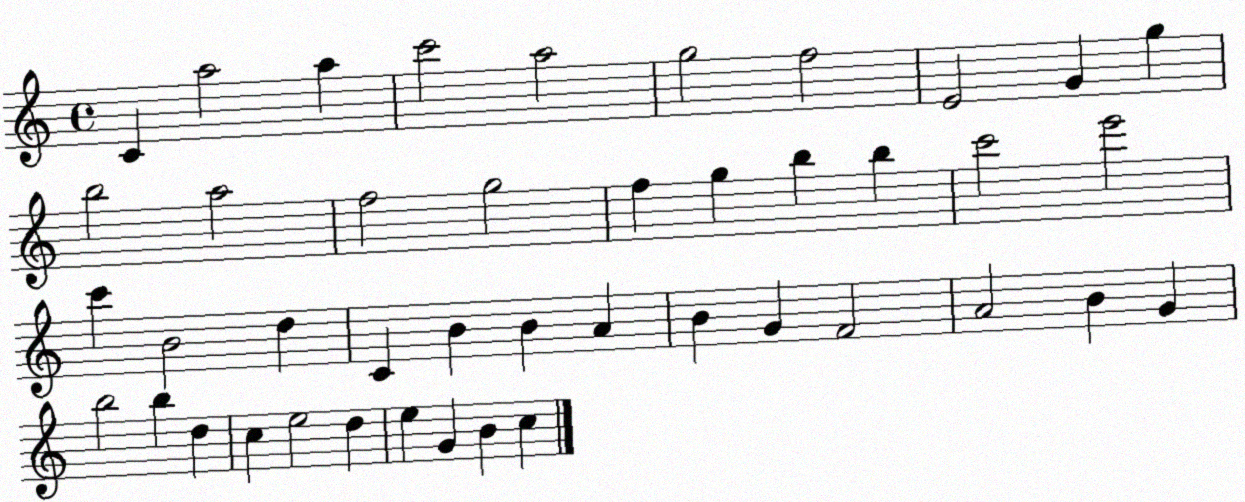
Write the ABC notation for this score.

X:1
T:
M:C
L:1/8
K:C
C2 a4 a2 | c'4 a4 | g4 f4 | E4 G2 g2 |
b4 a4 | f4 g4 | f2 g2 b2 b2 | c'4 e'4 |
c'2 B4 d2 | C2 B2 B2 A2 | B2 G2 F4 | A4 B2 G2 |
b4 b2 d2 | c2 e4 d2 | e2 G2 B2 c2 |]